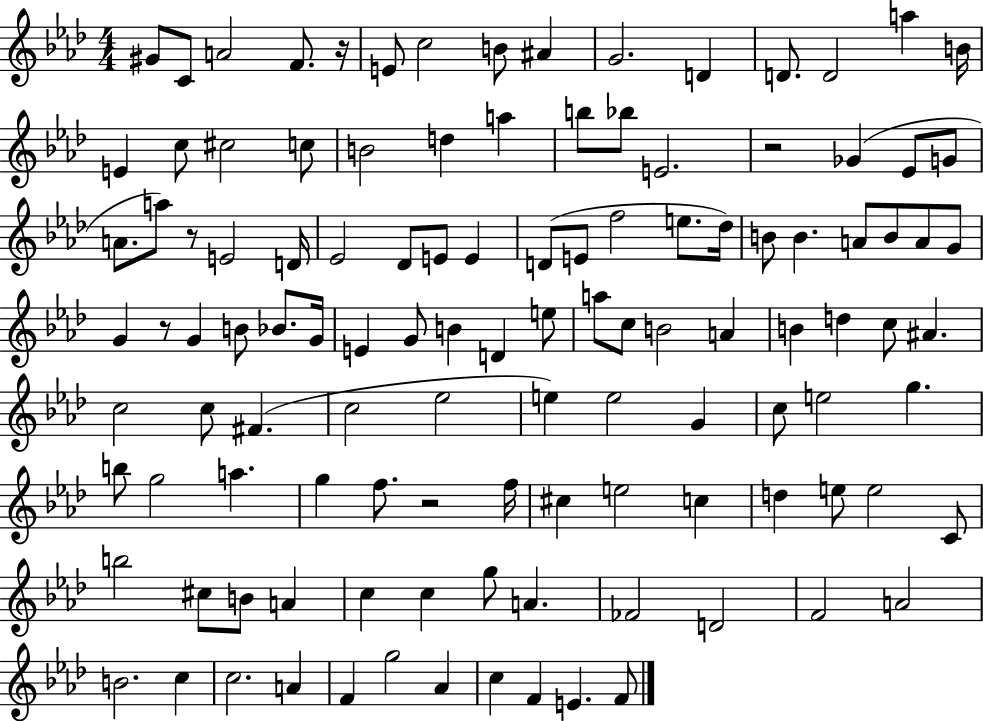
X:1
T:
M:4/4
L:1/8
K:Ab
^G C =A4 F3/2 z/2 | =E c4 =B ^A2 | G6 =D2 | =D3/2 =D4 =a2 =B/2 |
=E2 c ^c4 =c | =B4 =d2 =a2 | =b _b =E6 | z4 (_G2 E =G |
=A3/2 =a) z =E4 =D/2 | E4 D =E =E2 | (=D =E f4 =e3/2 _d/2) | =B =B3 =A =B =A G |
G2 z G2 =B _B3/2 G/2 | =E2 G =B2 =D2 =e | =a c =B4 =A2 | =B2 =d2 c ^A3 |
c4 c (^F3 | c4 e4 | =e2) =e4 G2 | c =e4 g3 |
=b g4 =a3 | g2 f3/2 z4 f/2 | ^c2 =e4 =c2 | =d2 =e =e4 C |
=b4 ^c =B =A2 | c2 c2 g =A3 | _F4 =D4 | F4 =A4 |
=B6 c2 | c6 =A2 | F2 g4 A2 | c2 F2 =E3 F |]